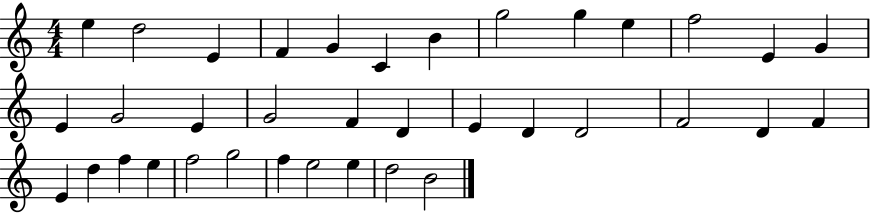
E5/q D5/h E4/q F4/q G4/q C4/q B4/q G5/h G5/q E5/q F5/h E4/q G4/q E4/q G4/h E4/q G4/h F4/q D4/q E4/q D4/q D4/h F4/h D4/q F4/q E4/q D5/q F5/q E5/q F5/h G5/h F5/q E5/h E5/q D5/h B4/h